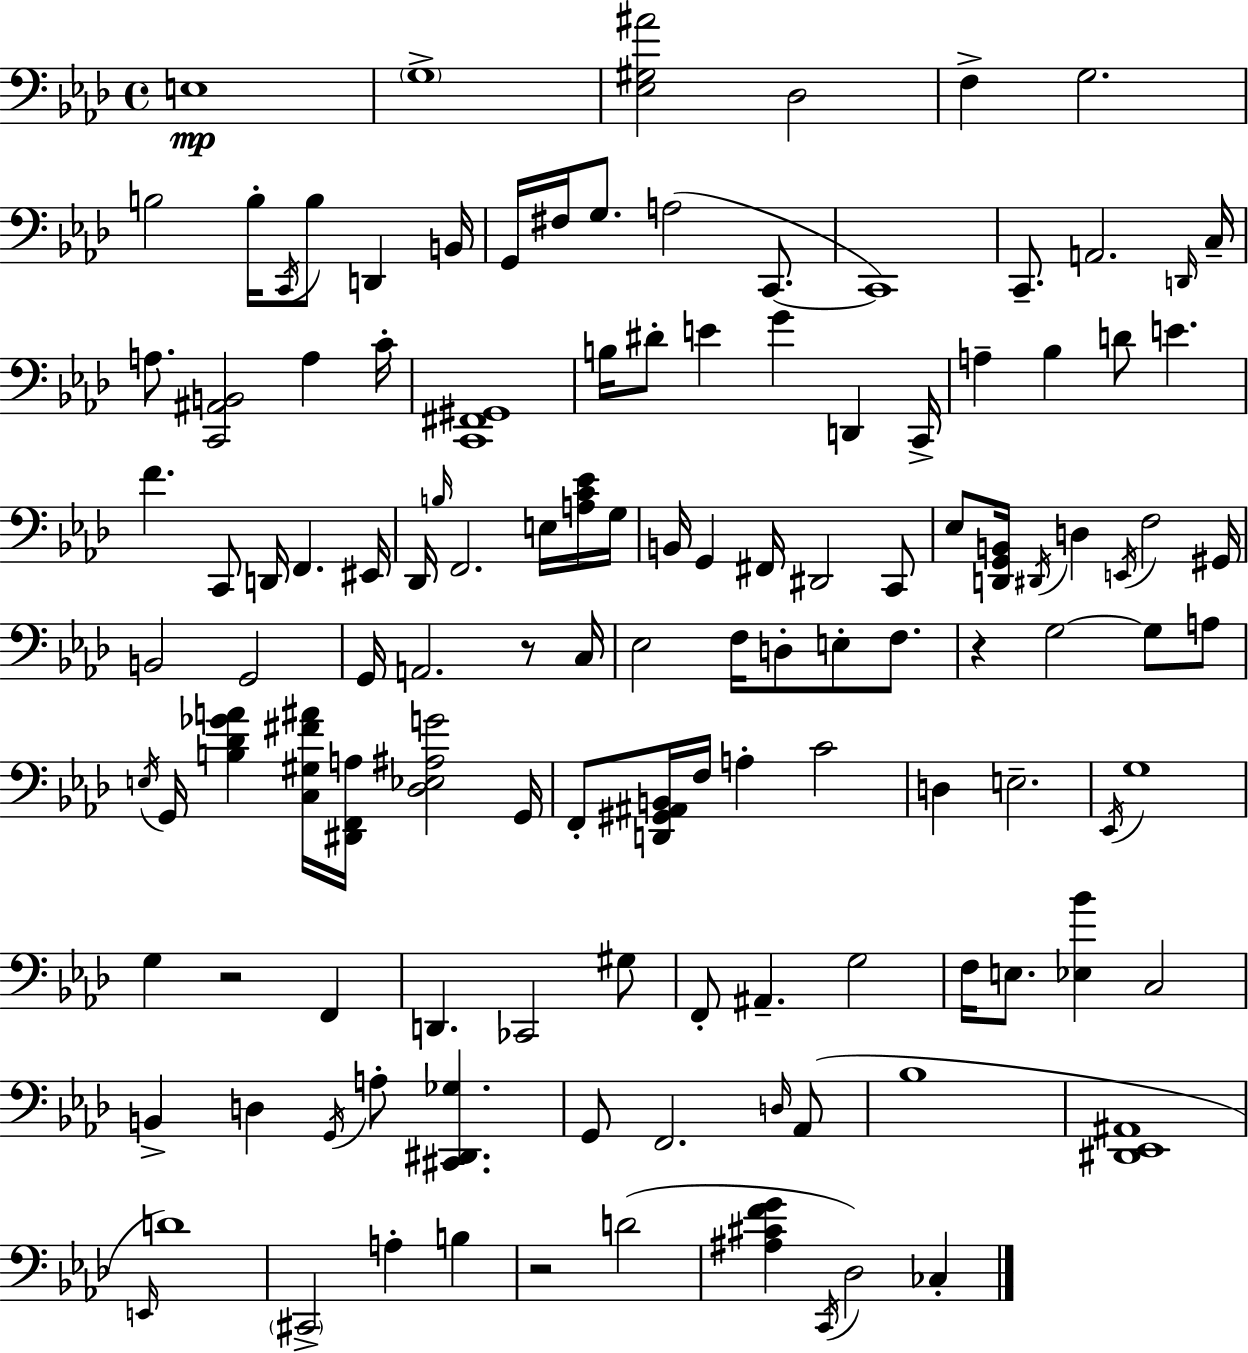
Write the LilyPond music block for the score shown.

{
  \clef bass
  \time 4/4
  \defaultTimeSignature
  \key f \minor
  e1\mp | \parenthesize g1-> | <ees gis ais'>2 des2 | f4-> g2. | \break b2 b16-. \acciaccatura { c,16 } b8 d,4 b,16 | g,16 fis16 g8. a2( c,8.~ | c,1) | c,8.-- a,2. \grace { d,16 } c16-- | \break a8. <c, ais, b,>2 a4 c'16-. | <c, fis, gis,>1 | b16 dis'8-. e'4 g'4 d,4 c,16-> | a4-- bes4 d'8 e'4. | \break f'4. c,8 d,16 f,4. eis,16 | des,16 \grace { b16 } f,2. e16 <a c' ees'>16 g16 | b,16 g,4 fis,16 dis,2 c,8 | ees8 <d, g, b,>16 \acciaccatura { dis,16 } d4 \acciaccatura { e,16 } f2 gis,16 | \break b,2 g,2 | g,16 a,2. r8 c16 | ees2 f16 d8-. e8-. f8. | r4 g2~ g8 a8 | \break \acciaccatura { e16 } g,16 <b des' ges' a'>4 <c gis fis' ais'>16 <dis, f, a>16 <des ees ais g'>2 g,16 | f,8-. <d, gis, ais, b,>16 f16 a4-. c'2 | d4 e2.-- | \acciaccatura { ees,16 } g1 | \break g4 r2 f,4 | d,4. ces,2 gis8 | f,8-. ais,4.-- g2 | f16 e8. <ees bes'>4 c2 | \break b,4-> d4 \acciaccatura { g,16 } a8-. <cis, dis, ges>4. | g,8 f,2. \grace { d16 }( aes,8 | bes1 | <dis, ees, ais,>1 | \break \grace { e,16 } d'1) | \parenthesize cis,2-> a4-. b4 | r2 d'2( | <ais cis' f' g'>4 \acciaccatura { c,16 } des2) ces4-. | \break \bar "|."
}